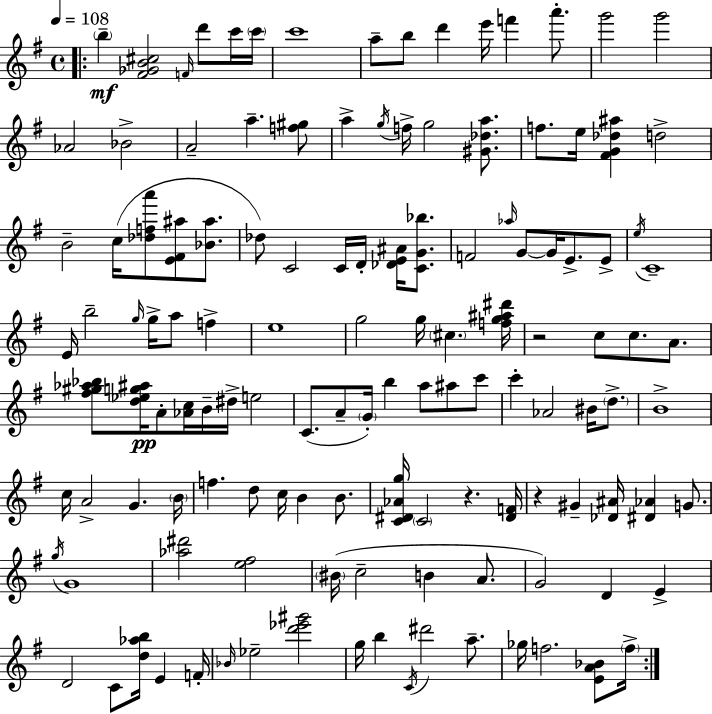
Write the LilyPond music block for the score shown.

{
  \clef treble
  \time 4/4
  \defaultTimeSignature
  \key e \minor
  \tempo 4 = 108
  \repeat volta 2 { \bar ".|:" \parenthesize b''4--\mf <fis' ges' b' cis''>2 \grace { f'16 } d'''8 c'''16 \parenthesize c'''16 | c'''1 | a''8-- b''8 d'''4 e'''16 f'''4 a'''8.-. | g'''2 g'''2 | \break aes'2 bes'2-> | a'2-- a''4.-- <f'' gis''>8 | a''4-> \acciaccatura { g''16 } f''16-> g''2 <gis' des'' a''>8. | f''8. e''16 <fis' g' des'' ais''>4 d''2-> | \break b'2-- c''16( <des'' f'' a'''>8 <e' fis' ais''>8 <bes' ais''>8. | des''8) c'2 c'16 d'16-. <des' e' ais'>16 <c' g' bes''>8. | f'2 \grace { aes''16 } g'8~ g'16 e'8.-> e'8-> | \acciaccatura { e''16 } c'1-- | \break e'16 b''2-- \grace { g''16 } g''16-> a''8 f''4-> | e''1 | g''2 g''16 \parenthesize cis''4. <f'' g'' ais'' dis'''>16 | r2 c''8 c''8. a'8. | \break <fis'' gis'' aes'' bes''>8 <d'' ees'' g'' ais''>16\pp a'8-. <aes' c''>16 b'16-- dis''16-> e''2 | c'8.( a'8-- \parenthesize g'16-.) b''4 a''8 ais''8 c'''8 | c'''4-. aes'2 bis'16 \parenthesize d''8.-> | b'1-> | \break c''16 a'2-> g'4. \parenthesize b'16 | f''4. d''8 c''16 b'4 b'8. | <c' dis' aes' g''>16 \parenthesize c'2 r4. <dis' f'>16 | r4 gis'4-- <des' ais'>16 <dis' aes'>4 g'8. | \break \acciaccatura { g''16 } g'1 | <aes'' dis'''>2 <e'' fis''>2 | \parenthesize bis'16( c''2-- b'4 a'8. | g'2) d'4 e'4-> | \break d'2 c'8 <d'' aes'' b''>16 e'4 f'16-. | \grace { bes'16 } ees''2-- <d''' ees''' gis'''>2 | g''16 b''4 \acciaccatura { c'16 } dis'''2 a''8.-- | ges''16 f''2. <e' a' bes'>8 \parenthesize f''16-> | \break }
}